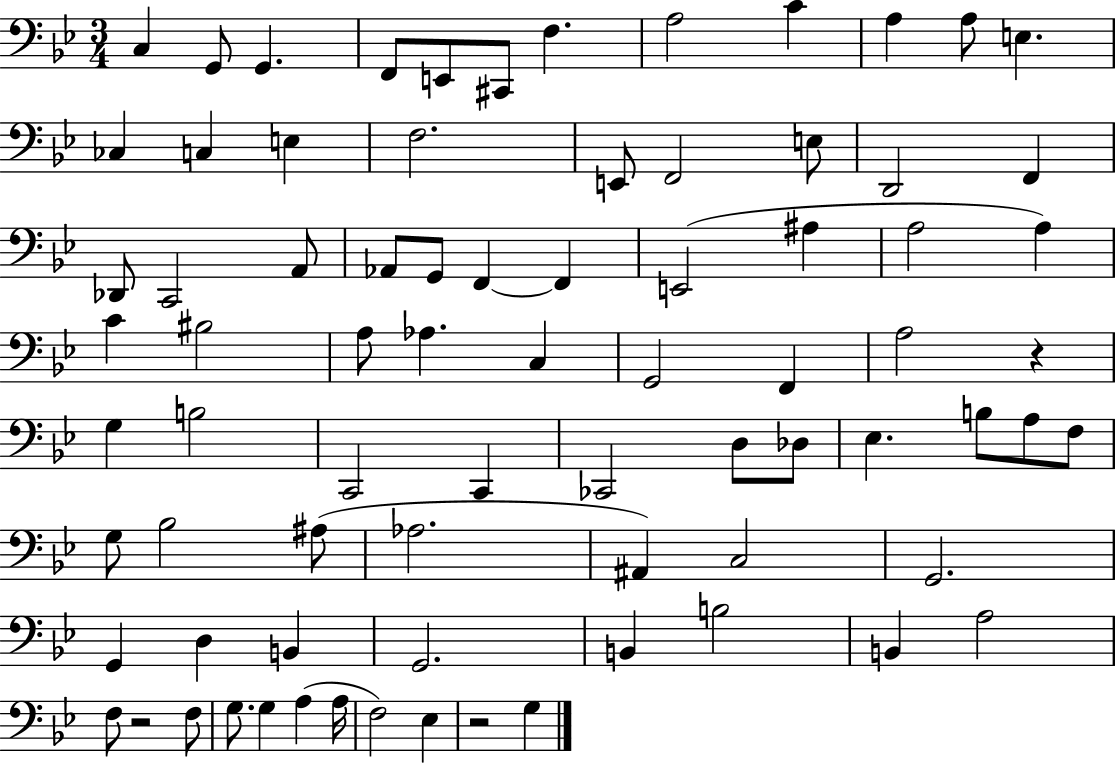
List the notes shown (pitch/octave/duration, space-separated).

C3/q G2/e G2/q. F2/e E2/e C#2/e F3/q. A3/h C4/q A3/q A3/e E3/q. Cb3/q C3/q E3/q F3/h. E2/e F2/h E3/e D2/h F2/q Db2/e C2/h A2/e Ab2/e G2/e F2/q F2/q E2/h A#3/q A3/h A3/q C4/q B#3/h A3/e Ab3/q. C3/q G2/h F2/q A3/h R/q G3/q B3/h C2/h C2/q Cb2/h D3/e Db3/e Eb3/q. B3/e A3/e F3/e G3/e Bb3/h A#3/e Ab3/h. A#2/q C3/h G2/h. G2/q D3/q B2/q G2/h. B2/q B3/h B2/q A3/h F3/e R/h F3/e G3/e. G3/q A3/q A3/s F3/h Eb3/q R/h G3/q